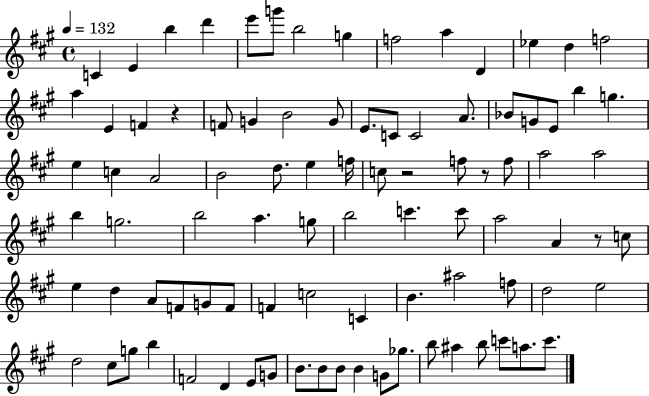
X:1
T:
M:C
L:1/8
Q:1/4=132
K:A
=C2 E2 b2 d'2 | e' =g' b4 =g2 | =f4 a2 D2 | _e2 d2 =f4 |
a2 E2 =F2 z2 | =F =G2 B4 =G | E3/2 =C =C4 A3/2 | _B =G E =b2 =g3 |
e2 =c2 A4 | B4 d3/2 e2 =f/2 | =c z4 =f z =f | a4 a4 |
b2 =g6 | b4 a3 =g | b4 =c'3 =c' | a4 A2 z =c |
e2 d2 A =F =G =F | =F2 =c4 =C2 | B3 ^a4 =f | d4 e4 |
d4 c =g b2 | =F4 D2 E =G | B3/2 B B B2 =G _g3/2 | b ^a2 b =c' =a3/2 =c'3/2 |]